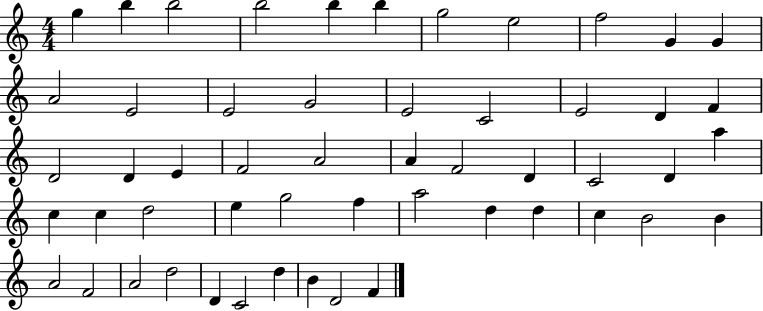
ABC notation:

X:1
T:
M:4/4
L:1/8
K:C
g2 b2 b4 | b4 b2 b2 | g4 e4 | f4 G2 G2 |
A4 E4 | E4 G4 | E4 C4 | E4 D2 F2 |
D4 D2 E2 | F4 A4 | A2 F4 D2 | C4 D2 a2 |
c2 c2 d4 | e2 g4 f2 | a4 d2 d2 | c2 B4 B2 |
A4 F4 | A4 d4 | D2 C4 d2 | B2 D4 F2 |]